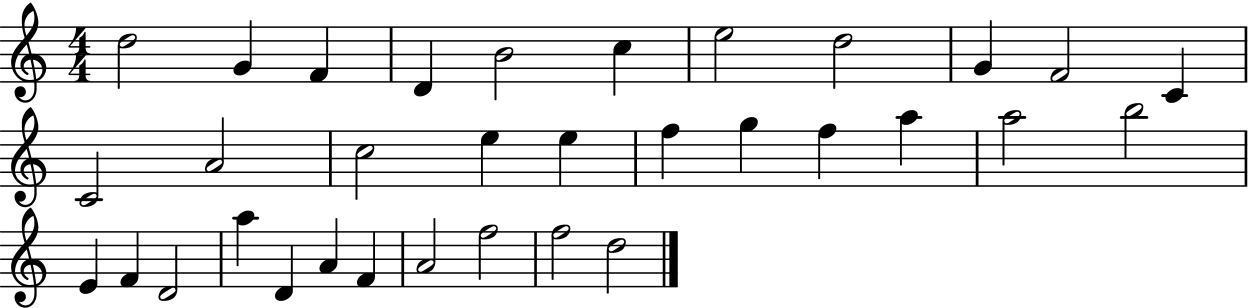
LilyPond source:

{
  \clef treble
  \numericTimeSignature
  \time 4/4
  \key c \major
  d''2 g'4 f'4 | d'4 b'2 c''4 | e''2 d''2 | g'4 f'2 c'4 | \break c'2 a'2 | c''2 e''4 e''4 | f''4 g''4 f''4 a''4 | a''2 b''2 | \break e'4 f'4 d'2 | a''4 d'4 a'4 f'4 | a'2 f''2 | f''2 d''2 | \break \bar "|."
}